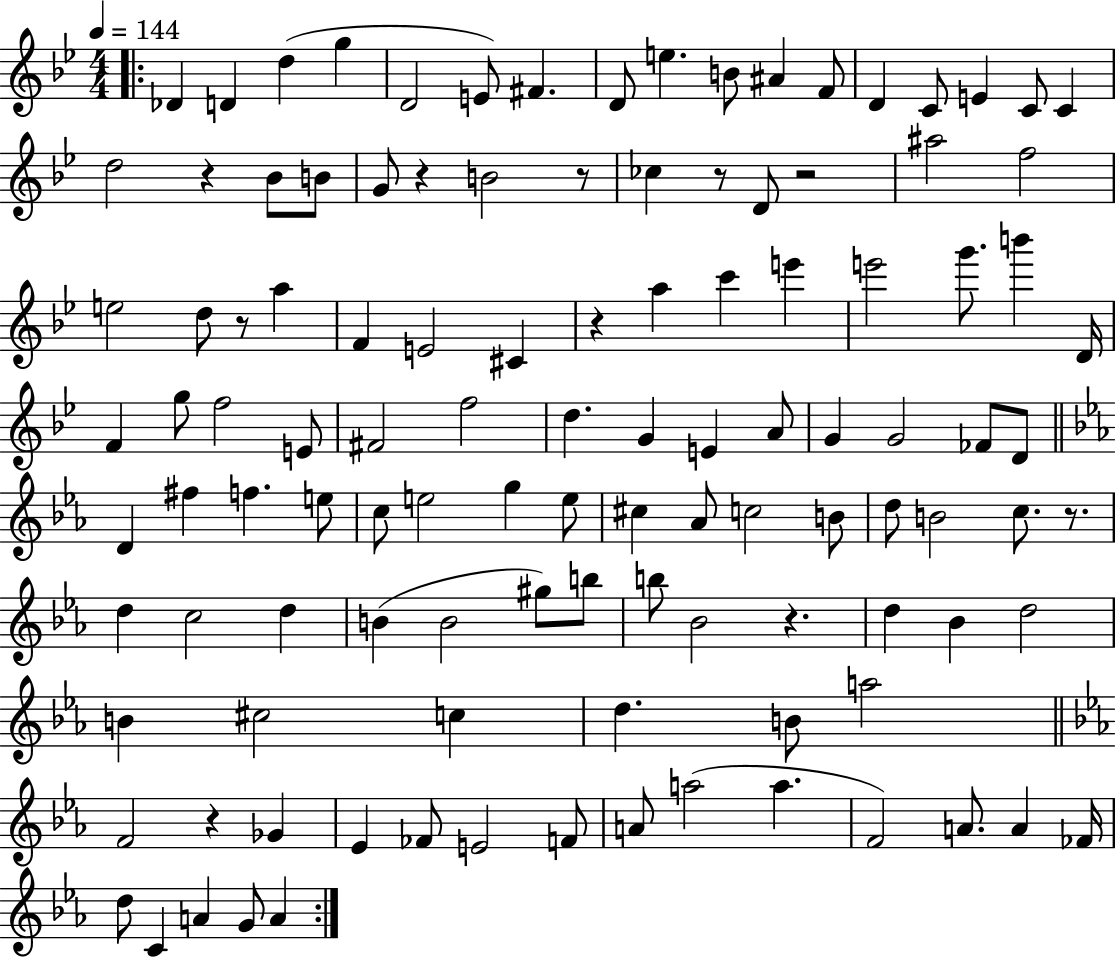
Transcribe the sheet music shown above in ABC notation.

X:1
T:
M:4/4
L:1/8
Q:1/4=144
K:Bb
|: _D2 =D2 (=d2 g2 | D4 =E) ^F3 | D =e3 =B ^A2 F | D2 C =E2 C C2 |
d4 z2 B =B | G z2 =B4 z | _c2 z D z4 | ^a4 f4 |
=e4 d z a2 | F2 =E4 ^C2 | z2 a2 c'2 =e'2 | =e'4 g'3/2 =b'2 D/2 |
F2 g f4 =E | ^F4 =f4 | d3 G2 =E2 A | G2 G4 _F D ||
K:Cm
D2 ^f2 =f3 =e | c =e4 g2 =e | ^c2 A =c4 =B | d =B4 c3/2 z3/2 |
d2 c4 d2 | (=B2 =B4 ^g) =b | =b _B4 z3 | d2 B2 d4 |
=B2 ^c4 =c2 | d3 =B =a4 ||
K:Eb
F4 z2 _G2 | E2 _F =E4 =F | =A (=a4 =a3 | F4) =A3/2 =A2 _F/2 |
d C2 =A2 G =A2 :|